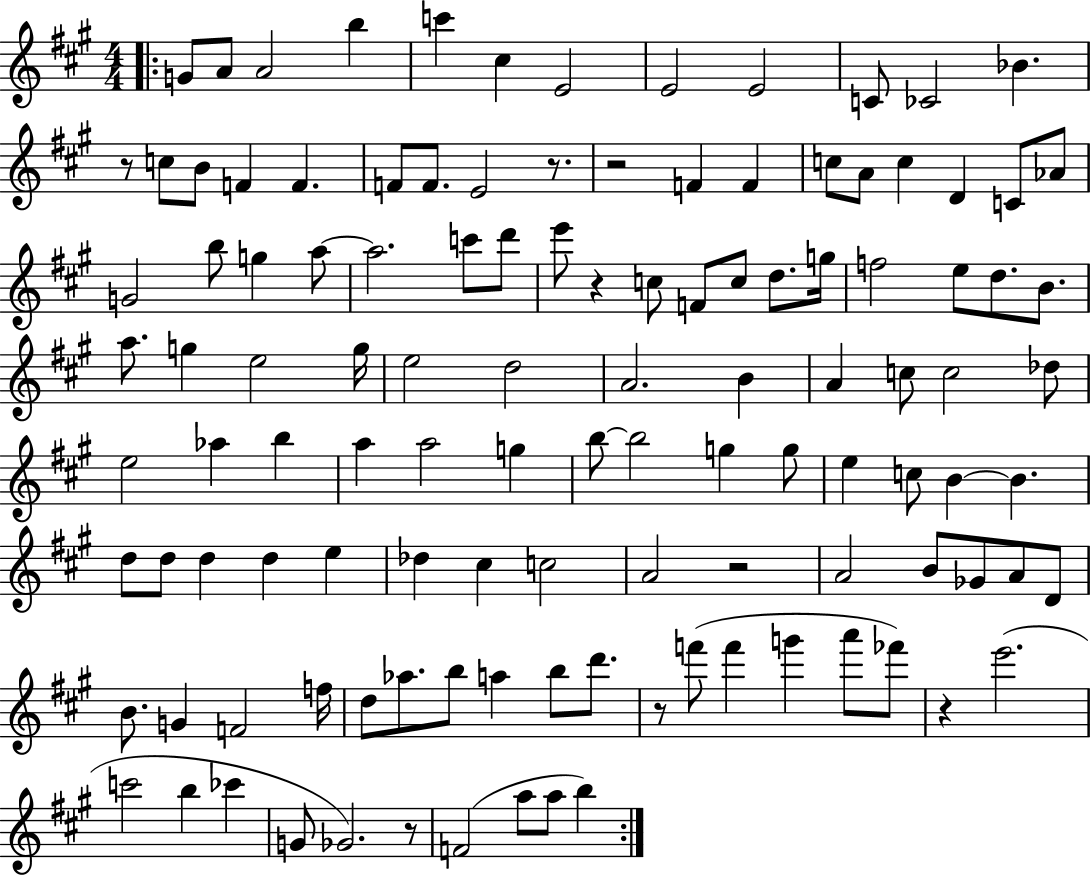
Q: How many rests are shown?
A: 8